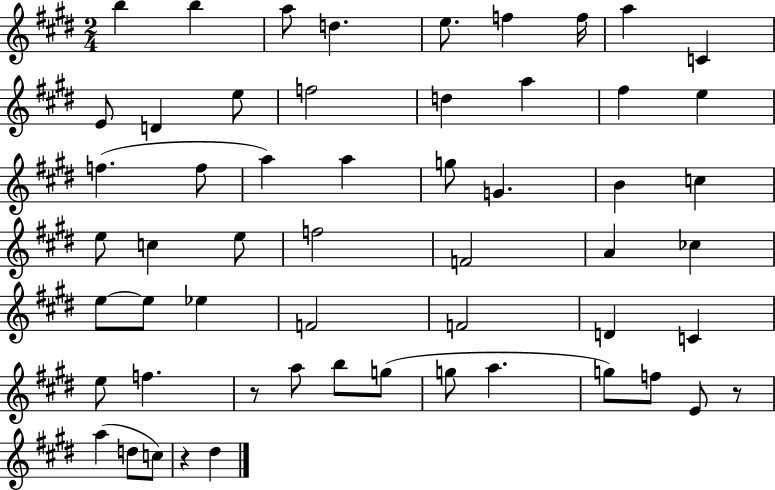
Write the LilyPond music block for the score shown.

{
  \clef treble
  \numericTimeSignature
  \time 2/4
  \key e \major
  b''4 b''4 | a''8 d''4. | e''8. f''4 f''16 | a''4 c'4 | \break e'8 d'4 e''8 | f''2 | d''4 a''4 | fis''4 e''4 | \break f''4.( f''8 | a''4) a''4 | g''8 g'4. | b'4 c''4 | \break e''8 c''4 e''8 | f''2 | f'2 | a'4 ces''4 | \break e''8~ e''8 ees''4 | f'2 | f'2 | d'4 c'4 | \break e''8 f''4. | r8 a''8 b''8 g''8( | g''8 a''4. | g''8) f''8 e'8 r8 | \break a''4( d''8 c''8) | r4 dis''4 | \bar "|."
}